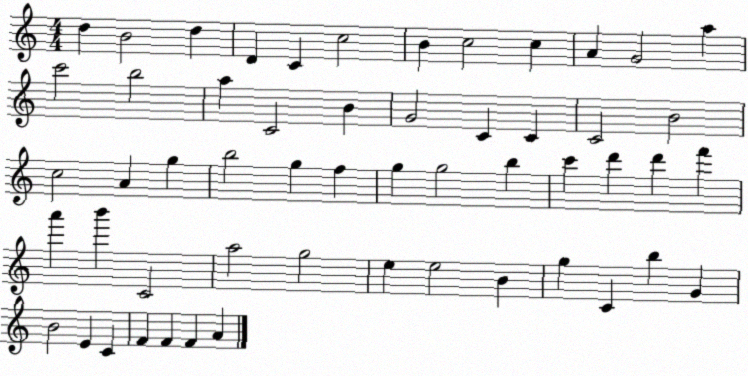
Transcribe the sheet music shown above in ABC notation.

X:1
T:
M:4/4
L:1/8
K:C
d2 B4 d2 | D2 C2 c4 | B2 c4 c2 | A2 G4 a2 |
c'4 b4 | a2 C4 B2 | G4 C2 C2 | C4 B4 |
c4 A2 g2 | b4 g2 f2 | g2 g4 b2 | c'2 d'2 d'2 f'2 |
a'2 b'2 C4 | a4 g4 | e2 e4 B2 | g2 C2 b2 G2 |
B4 E2 C2 | F2 F2 F2 A2 |]